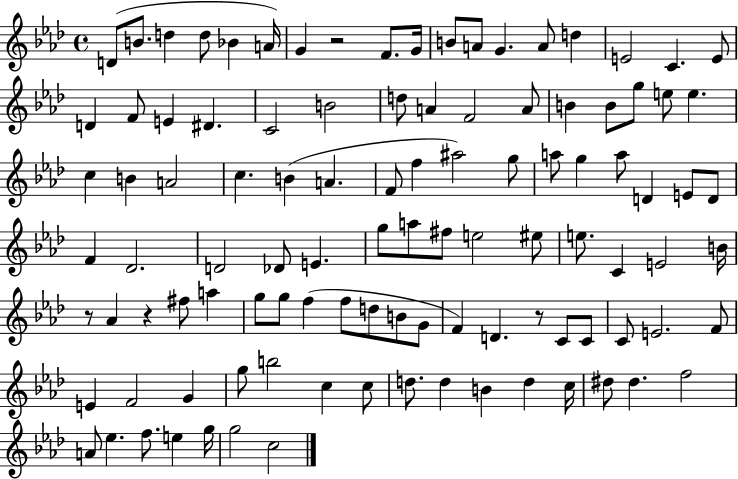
X:1
T:
M:C
L:1/8
K:Ab
(=D =B3/2 =d2 =d _B2 =A/2) | G2 z4 F3/2 G/2 | =B =A G3 =A =d2 | =E4 C3 =E |
=D2 F =E2 ^D3 | C4 =B4 | =d =A2 F4 =A | =B2 =B g =e =e3 |
c2 =B2 =A4 | c3 (=B2 =A3 | F f2 ^a4) g | =a g2 =a =D2 =E =D |
F2 D6 | =D4 _D =E3 | g =a ^f =e4 ^e | =e3/2 C2 =E4 =B/2 |
z A2 z2 ^f =a2 | g g (f2 f =d =B G | F2) =D3 z C C | C =E6 F |
=E2 F4 G2 | g =b4 c2 c | =d3/2 =d2 =B2 =d2 c/2 | ^d ^d3 f4 |
=A e3 f3/2 =e2 g/2 | g4 c4 |]